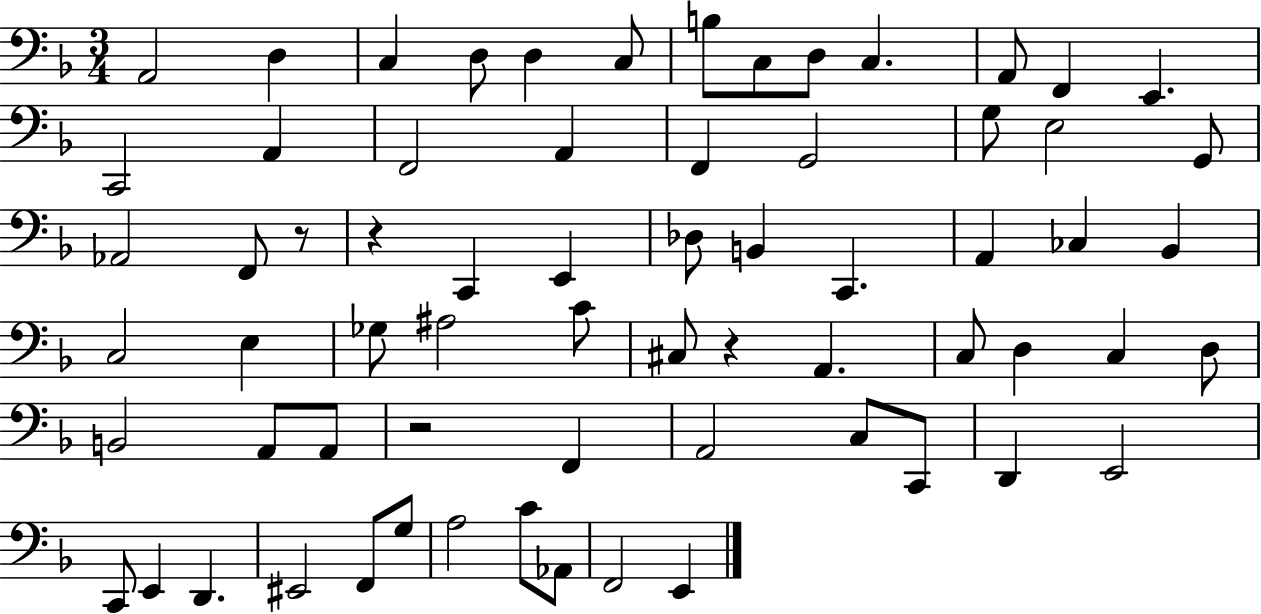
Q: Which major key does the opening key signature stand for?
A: F major